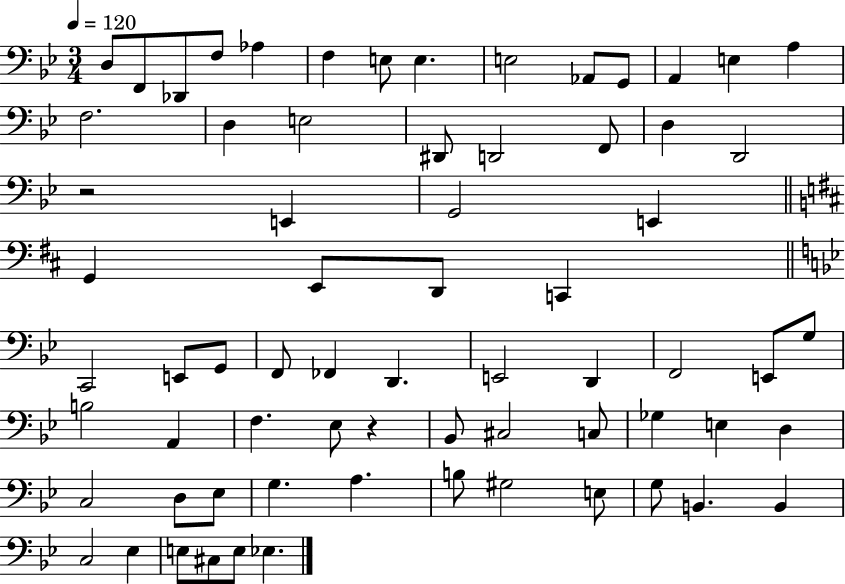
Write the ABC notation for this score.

X:1
T:
M:3/4
L:1/8
Q:1/4=120
K:Bb clef=bass
D, F,, _D,, F, _A,2 | F,2 =E, =E,3 | =E,4 _A,, G,, | A,,2 =E,2 A,2 |
F,6 | D,2 =E,4 | ^D,, =D,,4 F,, | D,2 D,,4 |
z4 =E,,2 | G,,4 =E,,2 ||
K:D clef=bass
G,,2 E,, D,, =C,,2 ||
K:Bb clef=bass
C,,4 =E,, G,, | F,, _F,,2 D,,3 | =E,,4 D,,2 | F,,4 =E,, G, |
=B,4 A,,2 | F,3 E, z2 | B,, ^C,4 =C, | _G,2 =E,2 D,2 |
C,4 D, E, | G,3 A,3 | =B, ^G,4 =E, | G, =B,,3 =B,,2 |
C,4 E,2 | =E, ^C, =E, _E,3 |]